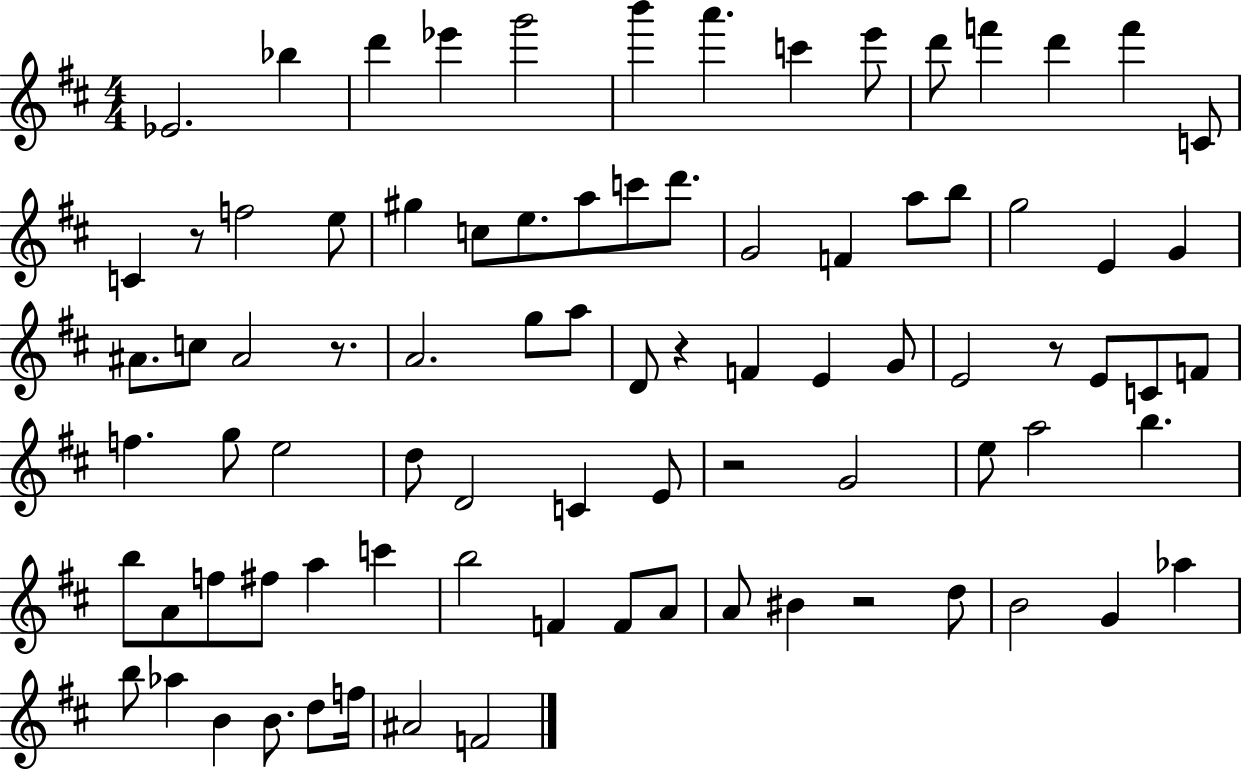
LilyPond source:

{
  \clef treble
  \numericTimeSignature
  \time 4/4
  \key d \major
  ees'2. bes''4 | d'''4 ees'''4 g'''2 | b'''4 a'''4. c'''4 e'''8 | d'''8 f'''4 d'''4 f'''4 c'8 | \break c'4 r8 f''2 e''8 | gis''4 c''8 e''8. a''8 c'''8 d'''8. | g'2 f'4 a''8 b''8 | g''2 e'4 g'4 | \break ais'8. c''8 ais'2 r8. | a'2. g''8 a''8 | d'8 r4 f'4 e'4 g'8 | e'2 r8 e'8 c'8 f'8 | \break f''4. g''8 e''2 | d''8 d'2 c'4 e'8 | r2 g'2 | e''8 a''2 b''4. | \break b''8 a'8 f''8 fis''8 a''4 c'''4 | b''2 f'4 f'8 a'8 | a'8 bis'4 r2 d''8 | b'2 g'4 aes''4 | \break b''8 aes''4 b'4 b'8. d''8 f''16 | ais'2 f'2 | \bar "|."
}